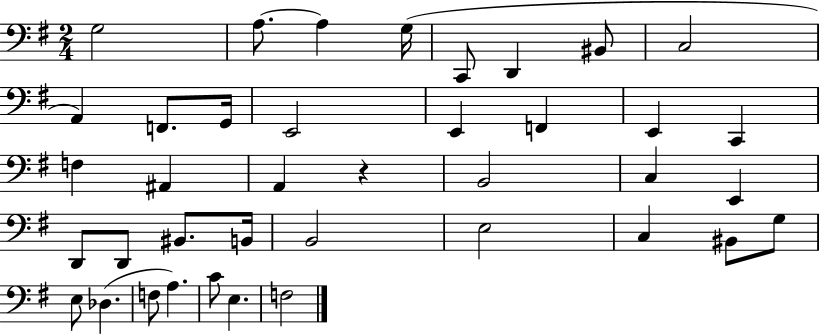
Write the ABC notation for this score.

X:1
T:
M:2/4
L:1/8
K:G clef=bass
G,4 | A,3/2- A,2 (G,/2 | C,, D,,2 ^B,, | C,4 |
A,,2) =F,,3/2 G,,/2 | E,,4 | E,,2 =F,,2 | E,,2 C,,2 |
=F,2 ^A,,2 | A,,2 z2 | B,,4 | C,2 E,,2 |
D,, D,, ^B,,3/2 =B,,/2 | B,,4 | E,4 | C,2 ^B,, G, |
E, (_D,3 | =F, A,3) | C E,3 | =F,4 |]